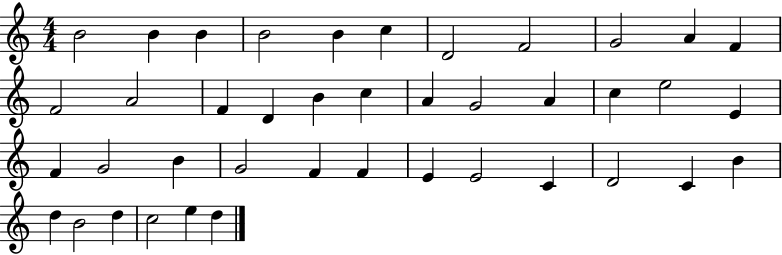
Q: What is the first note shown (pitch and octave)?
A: B4